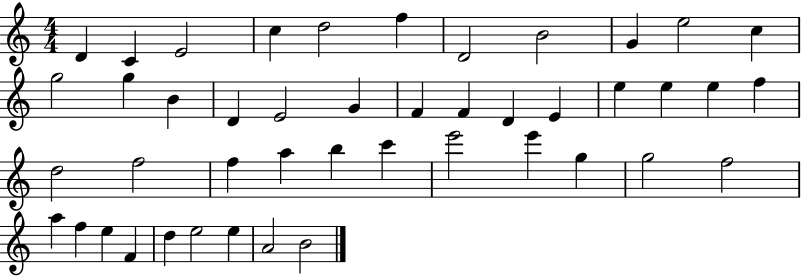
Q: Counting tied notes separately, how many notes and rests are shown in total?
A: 45